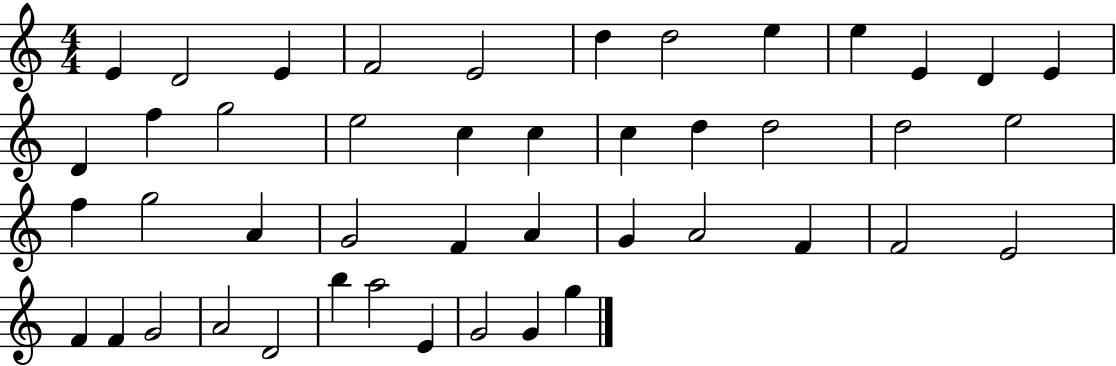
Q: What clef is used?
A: treble